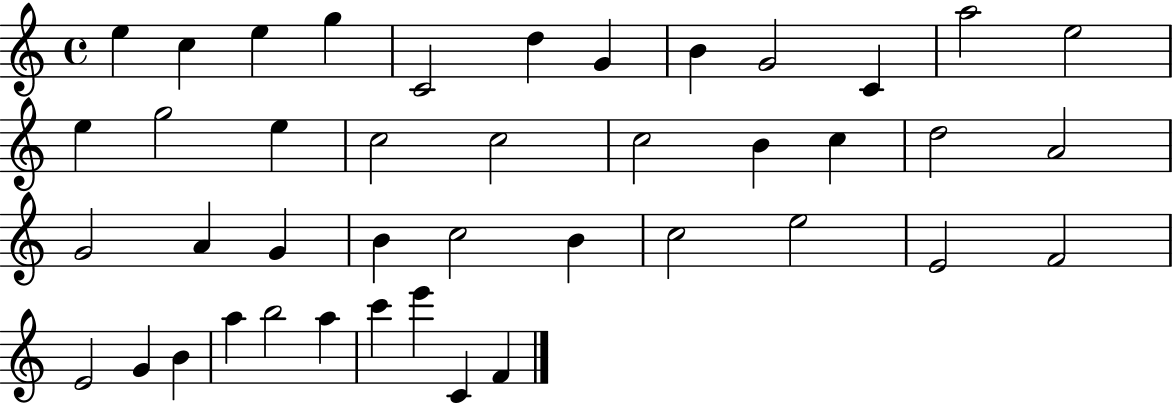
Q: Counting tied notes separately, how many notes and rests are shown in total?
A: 42